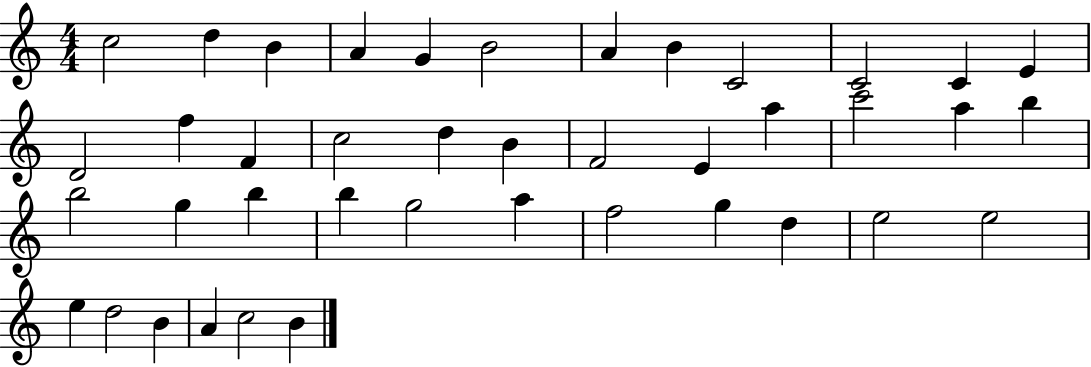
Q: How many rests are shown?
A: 0